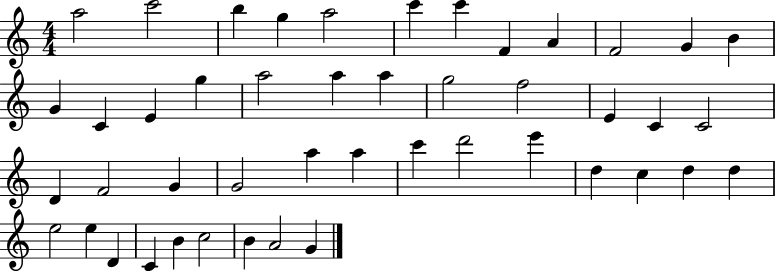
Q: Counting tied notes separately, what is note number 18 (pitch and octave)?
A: A5